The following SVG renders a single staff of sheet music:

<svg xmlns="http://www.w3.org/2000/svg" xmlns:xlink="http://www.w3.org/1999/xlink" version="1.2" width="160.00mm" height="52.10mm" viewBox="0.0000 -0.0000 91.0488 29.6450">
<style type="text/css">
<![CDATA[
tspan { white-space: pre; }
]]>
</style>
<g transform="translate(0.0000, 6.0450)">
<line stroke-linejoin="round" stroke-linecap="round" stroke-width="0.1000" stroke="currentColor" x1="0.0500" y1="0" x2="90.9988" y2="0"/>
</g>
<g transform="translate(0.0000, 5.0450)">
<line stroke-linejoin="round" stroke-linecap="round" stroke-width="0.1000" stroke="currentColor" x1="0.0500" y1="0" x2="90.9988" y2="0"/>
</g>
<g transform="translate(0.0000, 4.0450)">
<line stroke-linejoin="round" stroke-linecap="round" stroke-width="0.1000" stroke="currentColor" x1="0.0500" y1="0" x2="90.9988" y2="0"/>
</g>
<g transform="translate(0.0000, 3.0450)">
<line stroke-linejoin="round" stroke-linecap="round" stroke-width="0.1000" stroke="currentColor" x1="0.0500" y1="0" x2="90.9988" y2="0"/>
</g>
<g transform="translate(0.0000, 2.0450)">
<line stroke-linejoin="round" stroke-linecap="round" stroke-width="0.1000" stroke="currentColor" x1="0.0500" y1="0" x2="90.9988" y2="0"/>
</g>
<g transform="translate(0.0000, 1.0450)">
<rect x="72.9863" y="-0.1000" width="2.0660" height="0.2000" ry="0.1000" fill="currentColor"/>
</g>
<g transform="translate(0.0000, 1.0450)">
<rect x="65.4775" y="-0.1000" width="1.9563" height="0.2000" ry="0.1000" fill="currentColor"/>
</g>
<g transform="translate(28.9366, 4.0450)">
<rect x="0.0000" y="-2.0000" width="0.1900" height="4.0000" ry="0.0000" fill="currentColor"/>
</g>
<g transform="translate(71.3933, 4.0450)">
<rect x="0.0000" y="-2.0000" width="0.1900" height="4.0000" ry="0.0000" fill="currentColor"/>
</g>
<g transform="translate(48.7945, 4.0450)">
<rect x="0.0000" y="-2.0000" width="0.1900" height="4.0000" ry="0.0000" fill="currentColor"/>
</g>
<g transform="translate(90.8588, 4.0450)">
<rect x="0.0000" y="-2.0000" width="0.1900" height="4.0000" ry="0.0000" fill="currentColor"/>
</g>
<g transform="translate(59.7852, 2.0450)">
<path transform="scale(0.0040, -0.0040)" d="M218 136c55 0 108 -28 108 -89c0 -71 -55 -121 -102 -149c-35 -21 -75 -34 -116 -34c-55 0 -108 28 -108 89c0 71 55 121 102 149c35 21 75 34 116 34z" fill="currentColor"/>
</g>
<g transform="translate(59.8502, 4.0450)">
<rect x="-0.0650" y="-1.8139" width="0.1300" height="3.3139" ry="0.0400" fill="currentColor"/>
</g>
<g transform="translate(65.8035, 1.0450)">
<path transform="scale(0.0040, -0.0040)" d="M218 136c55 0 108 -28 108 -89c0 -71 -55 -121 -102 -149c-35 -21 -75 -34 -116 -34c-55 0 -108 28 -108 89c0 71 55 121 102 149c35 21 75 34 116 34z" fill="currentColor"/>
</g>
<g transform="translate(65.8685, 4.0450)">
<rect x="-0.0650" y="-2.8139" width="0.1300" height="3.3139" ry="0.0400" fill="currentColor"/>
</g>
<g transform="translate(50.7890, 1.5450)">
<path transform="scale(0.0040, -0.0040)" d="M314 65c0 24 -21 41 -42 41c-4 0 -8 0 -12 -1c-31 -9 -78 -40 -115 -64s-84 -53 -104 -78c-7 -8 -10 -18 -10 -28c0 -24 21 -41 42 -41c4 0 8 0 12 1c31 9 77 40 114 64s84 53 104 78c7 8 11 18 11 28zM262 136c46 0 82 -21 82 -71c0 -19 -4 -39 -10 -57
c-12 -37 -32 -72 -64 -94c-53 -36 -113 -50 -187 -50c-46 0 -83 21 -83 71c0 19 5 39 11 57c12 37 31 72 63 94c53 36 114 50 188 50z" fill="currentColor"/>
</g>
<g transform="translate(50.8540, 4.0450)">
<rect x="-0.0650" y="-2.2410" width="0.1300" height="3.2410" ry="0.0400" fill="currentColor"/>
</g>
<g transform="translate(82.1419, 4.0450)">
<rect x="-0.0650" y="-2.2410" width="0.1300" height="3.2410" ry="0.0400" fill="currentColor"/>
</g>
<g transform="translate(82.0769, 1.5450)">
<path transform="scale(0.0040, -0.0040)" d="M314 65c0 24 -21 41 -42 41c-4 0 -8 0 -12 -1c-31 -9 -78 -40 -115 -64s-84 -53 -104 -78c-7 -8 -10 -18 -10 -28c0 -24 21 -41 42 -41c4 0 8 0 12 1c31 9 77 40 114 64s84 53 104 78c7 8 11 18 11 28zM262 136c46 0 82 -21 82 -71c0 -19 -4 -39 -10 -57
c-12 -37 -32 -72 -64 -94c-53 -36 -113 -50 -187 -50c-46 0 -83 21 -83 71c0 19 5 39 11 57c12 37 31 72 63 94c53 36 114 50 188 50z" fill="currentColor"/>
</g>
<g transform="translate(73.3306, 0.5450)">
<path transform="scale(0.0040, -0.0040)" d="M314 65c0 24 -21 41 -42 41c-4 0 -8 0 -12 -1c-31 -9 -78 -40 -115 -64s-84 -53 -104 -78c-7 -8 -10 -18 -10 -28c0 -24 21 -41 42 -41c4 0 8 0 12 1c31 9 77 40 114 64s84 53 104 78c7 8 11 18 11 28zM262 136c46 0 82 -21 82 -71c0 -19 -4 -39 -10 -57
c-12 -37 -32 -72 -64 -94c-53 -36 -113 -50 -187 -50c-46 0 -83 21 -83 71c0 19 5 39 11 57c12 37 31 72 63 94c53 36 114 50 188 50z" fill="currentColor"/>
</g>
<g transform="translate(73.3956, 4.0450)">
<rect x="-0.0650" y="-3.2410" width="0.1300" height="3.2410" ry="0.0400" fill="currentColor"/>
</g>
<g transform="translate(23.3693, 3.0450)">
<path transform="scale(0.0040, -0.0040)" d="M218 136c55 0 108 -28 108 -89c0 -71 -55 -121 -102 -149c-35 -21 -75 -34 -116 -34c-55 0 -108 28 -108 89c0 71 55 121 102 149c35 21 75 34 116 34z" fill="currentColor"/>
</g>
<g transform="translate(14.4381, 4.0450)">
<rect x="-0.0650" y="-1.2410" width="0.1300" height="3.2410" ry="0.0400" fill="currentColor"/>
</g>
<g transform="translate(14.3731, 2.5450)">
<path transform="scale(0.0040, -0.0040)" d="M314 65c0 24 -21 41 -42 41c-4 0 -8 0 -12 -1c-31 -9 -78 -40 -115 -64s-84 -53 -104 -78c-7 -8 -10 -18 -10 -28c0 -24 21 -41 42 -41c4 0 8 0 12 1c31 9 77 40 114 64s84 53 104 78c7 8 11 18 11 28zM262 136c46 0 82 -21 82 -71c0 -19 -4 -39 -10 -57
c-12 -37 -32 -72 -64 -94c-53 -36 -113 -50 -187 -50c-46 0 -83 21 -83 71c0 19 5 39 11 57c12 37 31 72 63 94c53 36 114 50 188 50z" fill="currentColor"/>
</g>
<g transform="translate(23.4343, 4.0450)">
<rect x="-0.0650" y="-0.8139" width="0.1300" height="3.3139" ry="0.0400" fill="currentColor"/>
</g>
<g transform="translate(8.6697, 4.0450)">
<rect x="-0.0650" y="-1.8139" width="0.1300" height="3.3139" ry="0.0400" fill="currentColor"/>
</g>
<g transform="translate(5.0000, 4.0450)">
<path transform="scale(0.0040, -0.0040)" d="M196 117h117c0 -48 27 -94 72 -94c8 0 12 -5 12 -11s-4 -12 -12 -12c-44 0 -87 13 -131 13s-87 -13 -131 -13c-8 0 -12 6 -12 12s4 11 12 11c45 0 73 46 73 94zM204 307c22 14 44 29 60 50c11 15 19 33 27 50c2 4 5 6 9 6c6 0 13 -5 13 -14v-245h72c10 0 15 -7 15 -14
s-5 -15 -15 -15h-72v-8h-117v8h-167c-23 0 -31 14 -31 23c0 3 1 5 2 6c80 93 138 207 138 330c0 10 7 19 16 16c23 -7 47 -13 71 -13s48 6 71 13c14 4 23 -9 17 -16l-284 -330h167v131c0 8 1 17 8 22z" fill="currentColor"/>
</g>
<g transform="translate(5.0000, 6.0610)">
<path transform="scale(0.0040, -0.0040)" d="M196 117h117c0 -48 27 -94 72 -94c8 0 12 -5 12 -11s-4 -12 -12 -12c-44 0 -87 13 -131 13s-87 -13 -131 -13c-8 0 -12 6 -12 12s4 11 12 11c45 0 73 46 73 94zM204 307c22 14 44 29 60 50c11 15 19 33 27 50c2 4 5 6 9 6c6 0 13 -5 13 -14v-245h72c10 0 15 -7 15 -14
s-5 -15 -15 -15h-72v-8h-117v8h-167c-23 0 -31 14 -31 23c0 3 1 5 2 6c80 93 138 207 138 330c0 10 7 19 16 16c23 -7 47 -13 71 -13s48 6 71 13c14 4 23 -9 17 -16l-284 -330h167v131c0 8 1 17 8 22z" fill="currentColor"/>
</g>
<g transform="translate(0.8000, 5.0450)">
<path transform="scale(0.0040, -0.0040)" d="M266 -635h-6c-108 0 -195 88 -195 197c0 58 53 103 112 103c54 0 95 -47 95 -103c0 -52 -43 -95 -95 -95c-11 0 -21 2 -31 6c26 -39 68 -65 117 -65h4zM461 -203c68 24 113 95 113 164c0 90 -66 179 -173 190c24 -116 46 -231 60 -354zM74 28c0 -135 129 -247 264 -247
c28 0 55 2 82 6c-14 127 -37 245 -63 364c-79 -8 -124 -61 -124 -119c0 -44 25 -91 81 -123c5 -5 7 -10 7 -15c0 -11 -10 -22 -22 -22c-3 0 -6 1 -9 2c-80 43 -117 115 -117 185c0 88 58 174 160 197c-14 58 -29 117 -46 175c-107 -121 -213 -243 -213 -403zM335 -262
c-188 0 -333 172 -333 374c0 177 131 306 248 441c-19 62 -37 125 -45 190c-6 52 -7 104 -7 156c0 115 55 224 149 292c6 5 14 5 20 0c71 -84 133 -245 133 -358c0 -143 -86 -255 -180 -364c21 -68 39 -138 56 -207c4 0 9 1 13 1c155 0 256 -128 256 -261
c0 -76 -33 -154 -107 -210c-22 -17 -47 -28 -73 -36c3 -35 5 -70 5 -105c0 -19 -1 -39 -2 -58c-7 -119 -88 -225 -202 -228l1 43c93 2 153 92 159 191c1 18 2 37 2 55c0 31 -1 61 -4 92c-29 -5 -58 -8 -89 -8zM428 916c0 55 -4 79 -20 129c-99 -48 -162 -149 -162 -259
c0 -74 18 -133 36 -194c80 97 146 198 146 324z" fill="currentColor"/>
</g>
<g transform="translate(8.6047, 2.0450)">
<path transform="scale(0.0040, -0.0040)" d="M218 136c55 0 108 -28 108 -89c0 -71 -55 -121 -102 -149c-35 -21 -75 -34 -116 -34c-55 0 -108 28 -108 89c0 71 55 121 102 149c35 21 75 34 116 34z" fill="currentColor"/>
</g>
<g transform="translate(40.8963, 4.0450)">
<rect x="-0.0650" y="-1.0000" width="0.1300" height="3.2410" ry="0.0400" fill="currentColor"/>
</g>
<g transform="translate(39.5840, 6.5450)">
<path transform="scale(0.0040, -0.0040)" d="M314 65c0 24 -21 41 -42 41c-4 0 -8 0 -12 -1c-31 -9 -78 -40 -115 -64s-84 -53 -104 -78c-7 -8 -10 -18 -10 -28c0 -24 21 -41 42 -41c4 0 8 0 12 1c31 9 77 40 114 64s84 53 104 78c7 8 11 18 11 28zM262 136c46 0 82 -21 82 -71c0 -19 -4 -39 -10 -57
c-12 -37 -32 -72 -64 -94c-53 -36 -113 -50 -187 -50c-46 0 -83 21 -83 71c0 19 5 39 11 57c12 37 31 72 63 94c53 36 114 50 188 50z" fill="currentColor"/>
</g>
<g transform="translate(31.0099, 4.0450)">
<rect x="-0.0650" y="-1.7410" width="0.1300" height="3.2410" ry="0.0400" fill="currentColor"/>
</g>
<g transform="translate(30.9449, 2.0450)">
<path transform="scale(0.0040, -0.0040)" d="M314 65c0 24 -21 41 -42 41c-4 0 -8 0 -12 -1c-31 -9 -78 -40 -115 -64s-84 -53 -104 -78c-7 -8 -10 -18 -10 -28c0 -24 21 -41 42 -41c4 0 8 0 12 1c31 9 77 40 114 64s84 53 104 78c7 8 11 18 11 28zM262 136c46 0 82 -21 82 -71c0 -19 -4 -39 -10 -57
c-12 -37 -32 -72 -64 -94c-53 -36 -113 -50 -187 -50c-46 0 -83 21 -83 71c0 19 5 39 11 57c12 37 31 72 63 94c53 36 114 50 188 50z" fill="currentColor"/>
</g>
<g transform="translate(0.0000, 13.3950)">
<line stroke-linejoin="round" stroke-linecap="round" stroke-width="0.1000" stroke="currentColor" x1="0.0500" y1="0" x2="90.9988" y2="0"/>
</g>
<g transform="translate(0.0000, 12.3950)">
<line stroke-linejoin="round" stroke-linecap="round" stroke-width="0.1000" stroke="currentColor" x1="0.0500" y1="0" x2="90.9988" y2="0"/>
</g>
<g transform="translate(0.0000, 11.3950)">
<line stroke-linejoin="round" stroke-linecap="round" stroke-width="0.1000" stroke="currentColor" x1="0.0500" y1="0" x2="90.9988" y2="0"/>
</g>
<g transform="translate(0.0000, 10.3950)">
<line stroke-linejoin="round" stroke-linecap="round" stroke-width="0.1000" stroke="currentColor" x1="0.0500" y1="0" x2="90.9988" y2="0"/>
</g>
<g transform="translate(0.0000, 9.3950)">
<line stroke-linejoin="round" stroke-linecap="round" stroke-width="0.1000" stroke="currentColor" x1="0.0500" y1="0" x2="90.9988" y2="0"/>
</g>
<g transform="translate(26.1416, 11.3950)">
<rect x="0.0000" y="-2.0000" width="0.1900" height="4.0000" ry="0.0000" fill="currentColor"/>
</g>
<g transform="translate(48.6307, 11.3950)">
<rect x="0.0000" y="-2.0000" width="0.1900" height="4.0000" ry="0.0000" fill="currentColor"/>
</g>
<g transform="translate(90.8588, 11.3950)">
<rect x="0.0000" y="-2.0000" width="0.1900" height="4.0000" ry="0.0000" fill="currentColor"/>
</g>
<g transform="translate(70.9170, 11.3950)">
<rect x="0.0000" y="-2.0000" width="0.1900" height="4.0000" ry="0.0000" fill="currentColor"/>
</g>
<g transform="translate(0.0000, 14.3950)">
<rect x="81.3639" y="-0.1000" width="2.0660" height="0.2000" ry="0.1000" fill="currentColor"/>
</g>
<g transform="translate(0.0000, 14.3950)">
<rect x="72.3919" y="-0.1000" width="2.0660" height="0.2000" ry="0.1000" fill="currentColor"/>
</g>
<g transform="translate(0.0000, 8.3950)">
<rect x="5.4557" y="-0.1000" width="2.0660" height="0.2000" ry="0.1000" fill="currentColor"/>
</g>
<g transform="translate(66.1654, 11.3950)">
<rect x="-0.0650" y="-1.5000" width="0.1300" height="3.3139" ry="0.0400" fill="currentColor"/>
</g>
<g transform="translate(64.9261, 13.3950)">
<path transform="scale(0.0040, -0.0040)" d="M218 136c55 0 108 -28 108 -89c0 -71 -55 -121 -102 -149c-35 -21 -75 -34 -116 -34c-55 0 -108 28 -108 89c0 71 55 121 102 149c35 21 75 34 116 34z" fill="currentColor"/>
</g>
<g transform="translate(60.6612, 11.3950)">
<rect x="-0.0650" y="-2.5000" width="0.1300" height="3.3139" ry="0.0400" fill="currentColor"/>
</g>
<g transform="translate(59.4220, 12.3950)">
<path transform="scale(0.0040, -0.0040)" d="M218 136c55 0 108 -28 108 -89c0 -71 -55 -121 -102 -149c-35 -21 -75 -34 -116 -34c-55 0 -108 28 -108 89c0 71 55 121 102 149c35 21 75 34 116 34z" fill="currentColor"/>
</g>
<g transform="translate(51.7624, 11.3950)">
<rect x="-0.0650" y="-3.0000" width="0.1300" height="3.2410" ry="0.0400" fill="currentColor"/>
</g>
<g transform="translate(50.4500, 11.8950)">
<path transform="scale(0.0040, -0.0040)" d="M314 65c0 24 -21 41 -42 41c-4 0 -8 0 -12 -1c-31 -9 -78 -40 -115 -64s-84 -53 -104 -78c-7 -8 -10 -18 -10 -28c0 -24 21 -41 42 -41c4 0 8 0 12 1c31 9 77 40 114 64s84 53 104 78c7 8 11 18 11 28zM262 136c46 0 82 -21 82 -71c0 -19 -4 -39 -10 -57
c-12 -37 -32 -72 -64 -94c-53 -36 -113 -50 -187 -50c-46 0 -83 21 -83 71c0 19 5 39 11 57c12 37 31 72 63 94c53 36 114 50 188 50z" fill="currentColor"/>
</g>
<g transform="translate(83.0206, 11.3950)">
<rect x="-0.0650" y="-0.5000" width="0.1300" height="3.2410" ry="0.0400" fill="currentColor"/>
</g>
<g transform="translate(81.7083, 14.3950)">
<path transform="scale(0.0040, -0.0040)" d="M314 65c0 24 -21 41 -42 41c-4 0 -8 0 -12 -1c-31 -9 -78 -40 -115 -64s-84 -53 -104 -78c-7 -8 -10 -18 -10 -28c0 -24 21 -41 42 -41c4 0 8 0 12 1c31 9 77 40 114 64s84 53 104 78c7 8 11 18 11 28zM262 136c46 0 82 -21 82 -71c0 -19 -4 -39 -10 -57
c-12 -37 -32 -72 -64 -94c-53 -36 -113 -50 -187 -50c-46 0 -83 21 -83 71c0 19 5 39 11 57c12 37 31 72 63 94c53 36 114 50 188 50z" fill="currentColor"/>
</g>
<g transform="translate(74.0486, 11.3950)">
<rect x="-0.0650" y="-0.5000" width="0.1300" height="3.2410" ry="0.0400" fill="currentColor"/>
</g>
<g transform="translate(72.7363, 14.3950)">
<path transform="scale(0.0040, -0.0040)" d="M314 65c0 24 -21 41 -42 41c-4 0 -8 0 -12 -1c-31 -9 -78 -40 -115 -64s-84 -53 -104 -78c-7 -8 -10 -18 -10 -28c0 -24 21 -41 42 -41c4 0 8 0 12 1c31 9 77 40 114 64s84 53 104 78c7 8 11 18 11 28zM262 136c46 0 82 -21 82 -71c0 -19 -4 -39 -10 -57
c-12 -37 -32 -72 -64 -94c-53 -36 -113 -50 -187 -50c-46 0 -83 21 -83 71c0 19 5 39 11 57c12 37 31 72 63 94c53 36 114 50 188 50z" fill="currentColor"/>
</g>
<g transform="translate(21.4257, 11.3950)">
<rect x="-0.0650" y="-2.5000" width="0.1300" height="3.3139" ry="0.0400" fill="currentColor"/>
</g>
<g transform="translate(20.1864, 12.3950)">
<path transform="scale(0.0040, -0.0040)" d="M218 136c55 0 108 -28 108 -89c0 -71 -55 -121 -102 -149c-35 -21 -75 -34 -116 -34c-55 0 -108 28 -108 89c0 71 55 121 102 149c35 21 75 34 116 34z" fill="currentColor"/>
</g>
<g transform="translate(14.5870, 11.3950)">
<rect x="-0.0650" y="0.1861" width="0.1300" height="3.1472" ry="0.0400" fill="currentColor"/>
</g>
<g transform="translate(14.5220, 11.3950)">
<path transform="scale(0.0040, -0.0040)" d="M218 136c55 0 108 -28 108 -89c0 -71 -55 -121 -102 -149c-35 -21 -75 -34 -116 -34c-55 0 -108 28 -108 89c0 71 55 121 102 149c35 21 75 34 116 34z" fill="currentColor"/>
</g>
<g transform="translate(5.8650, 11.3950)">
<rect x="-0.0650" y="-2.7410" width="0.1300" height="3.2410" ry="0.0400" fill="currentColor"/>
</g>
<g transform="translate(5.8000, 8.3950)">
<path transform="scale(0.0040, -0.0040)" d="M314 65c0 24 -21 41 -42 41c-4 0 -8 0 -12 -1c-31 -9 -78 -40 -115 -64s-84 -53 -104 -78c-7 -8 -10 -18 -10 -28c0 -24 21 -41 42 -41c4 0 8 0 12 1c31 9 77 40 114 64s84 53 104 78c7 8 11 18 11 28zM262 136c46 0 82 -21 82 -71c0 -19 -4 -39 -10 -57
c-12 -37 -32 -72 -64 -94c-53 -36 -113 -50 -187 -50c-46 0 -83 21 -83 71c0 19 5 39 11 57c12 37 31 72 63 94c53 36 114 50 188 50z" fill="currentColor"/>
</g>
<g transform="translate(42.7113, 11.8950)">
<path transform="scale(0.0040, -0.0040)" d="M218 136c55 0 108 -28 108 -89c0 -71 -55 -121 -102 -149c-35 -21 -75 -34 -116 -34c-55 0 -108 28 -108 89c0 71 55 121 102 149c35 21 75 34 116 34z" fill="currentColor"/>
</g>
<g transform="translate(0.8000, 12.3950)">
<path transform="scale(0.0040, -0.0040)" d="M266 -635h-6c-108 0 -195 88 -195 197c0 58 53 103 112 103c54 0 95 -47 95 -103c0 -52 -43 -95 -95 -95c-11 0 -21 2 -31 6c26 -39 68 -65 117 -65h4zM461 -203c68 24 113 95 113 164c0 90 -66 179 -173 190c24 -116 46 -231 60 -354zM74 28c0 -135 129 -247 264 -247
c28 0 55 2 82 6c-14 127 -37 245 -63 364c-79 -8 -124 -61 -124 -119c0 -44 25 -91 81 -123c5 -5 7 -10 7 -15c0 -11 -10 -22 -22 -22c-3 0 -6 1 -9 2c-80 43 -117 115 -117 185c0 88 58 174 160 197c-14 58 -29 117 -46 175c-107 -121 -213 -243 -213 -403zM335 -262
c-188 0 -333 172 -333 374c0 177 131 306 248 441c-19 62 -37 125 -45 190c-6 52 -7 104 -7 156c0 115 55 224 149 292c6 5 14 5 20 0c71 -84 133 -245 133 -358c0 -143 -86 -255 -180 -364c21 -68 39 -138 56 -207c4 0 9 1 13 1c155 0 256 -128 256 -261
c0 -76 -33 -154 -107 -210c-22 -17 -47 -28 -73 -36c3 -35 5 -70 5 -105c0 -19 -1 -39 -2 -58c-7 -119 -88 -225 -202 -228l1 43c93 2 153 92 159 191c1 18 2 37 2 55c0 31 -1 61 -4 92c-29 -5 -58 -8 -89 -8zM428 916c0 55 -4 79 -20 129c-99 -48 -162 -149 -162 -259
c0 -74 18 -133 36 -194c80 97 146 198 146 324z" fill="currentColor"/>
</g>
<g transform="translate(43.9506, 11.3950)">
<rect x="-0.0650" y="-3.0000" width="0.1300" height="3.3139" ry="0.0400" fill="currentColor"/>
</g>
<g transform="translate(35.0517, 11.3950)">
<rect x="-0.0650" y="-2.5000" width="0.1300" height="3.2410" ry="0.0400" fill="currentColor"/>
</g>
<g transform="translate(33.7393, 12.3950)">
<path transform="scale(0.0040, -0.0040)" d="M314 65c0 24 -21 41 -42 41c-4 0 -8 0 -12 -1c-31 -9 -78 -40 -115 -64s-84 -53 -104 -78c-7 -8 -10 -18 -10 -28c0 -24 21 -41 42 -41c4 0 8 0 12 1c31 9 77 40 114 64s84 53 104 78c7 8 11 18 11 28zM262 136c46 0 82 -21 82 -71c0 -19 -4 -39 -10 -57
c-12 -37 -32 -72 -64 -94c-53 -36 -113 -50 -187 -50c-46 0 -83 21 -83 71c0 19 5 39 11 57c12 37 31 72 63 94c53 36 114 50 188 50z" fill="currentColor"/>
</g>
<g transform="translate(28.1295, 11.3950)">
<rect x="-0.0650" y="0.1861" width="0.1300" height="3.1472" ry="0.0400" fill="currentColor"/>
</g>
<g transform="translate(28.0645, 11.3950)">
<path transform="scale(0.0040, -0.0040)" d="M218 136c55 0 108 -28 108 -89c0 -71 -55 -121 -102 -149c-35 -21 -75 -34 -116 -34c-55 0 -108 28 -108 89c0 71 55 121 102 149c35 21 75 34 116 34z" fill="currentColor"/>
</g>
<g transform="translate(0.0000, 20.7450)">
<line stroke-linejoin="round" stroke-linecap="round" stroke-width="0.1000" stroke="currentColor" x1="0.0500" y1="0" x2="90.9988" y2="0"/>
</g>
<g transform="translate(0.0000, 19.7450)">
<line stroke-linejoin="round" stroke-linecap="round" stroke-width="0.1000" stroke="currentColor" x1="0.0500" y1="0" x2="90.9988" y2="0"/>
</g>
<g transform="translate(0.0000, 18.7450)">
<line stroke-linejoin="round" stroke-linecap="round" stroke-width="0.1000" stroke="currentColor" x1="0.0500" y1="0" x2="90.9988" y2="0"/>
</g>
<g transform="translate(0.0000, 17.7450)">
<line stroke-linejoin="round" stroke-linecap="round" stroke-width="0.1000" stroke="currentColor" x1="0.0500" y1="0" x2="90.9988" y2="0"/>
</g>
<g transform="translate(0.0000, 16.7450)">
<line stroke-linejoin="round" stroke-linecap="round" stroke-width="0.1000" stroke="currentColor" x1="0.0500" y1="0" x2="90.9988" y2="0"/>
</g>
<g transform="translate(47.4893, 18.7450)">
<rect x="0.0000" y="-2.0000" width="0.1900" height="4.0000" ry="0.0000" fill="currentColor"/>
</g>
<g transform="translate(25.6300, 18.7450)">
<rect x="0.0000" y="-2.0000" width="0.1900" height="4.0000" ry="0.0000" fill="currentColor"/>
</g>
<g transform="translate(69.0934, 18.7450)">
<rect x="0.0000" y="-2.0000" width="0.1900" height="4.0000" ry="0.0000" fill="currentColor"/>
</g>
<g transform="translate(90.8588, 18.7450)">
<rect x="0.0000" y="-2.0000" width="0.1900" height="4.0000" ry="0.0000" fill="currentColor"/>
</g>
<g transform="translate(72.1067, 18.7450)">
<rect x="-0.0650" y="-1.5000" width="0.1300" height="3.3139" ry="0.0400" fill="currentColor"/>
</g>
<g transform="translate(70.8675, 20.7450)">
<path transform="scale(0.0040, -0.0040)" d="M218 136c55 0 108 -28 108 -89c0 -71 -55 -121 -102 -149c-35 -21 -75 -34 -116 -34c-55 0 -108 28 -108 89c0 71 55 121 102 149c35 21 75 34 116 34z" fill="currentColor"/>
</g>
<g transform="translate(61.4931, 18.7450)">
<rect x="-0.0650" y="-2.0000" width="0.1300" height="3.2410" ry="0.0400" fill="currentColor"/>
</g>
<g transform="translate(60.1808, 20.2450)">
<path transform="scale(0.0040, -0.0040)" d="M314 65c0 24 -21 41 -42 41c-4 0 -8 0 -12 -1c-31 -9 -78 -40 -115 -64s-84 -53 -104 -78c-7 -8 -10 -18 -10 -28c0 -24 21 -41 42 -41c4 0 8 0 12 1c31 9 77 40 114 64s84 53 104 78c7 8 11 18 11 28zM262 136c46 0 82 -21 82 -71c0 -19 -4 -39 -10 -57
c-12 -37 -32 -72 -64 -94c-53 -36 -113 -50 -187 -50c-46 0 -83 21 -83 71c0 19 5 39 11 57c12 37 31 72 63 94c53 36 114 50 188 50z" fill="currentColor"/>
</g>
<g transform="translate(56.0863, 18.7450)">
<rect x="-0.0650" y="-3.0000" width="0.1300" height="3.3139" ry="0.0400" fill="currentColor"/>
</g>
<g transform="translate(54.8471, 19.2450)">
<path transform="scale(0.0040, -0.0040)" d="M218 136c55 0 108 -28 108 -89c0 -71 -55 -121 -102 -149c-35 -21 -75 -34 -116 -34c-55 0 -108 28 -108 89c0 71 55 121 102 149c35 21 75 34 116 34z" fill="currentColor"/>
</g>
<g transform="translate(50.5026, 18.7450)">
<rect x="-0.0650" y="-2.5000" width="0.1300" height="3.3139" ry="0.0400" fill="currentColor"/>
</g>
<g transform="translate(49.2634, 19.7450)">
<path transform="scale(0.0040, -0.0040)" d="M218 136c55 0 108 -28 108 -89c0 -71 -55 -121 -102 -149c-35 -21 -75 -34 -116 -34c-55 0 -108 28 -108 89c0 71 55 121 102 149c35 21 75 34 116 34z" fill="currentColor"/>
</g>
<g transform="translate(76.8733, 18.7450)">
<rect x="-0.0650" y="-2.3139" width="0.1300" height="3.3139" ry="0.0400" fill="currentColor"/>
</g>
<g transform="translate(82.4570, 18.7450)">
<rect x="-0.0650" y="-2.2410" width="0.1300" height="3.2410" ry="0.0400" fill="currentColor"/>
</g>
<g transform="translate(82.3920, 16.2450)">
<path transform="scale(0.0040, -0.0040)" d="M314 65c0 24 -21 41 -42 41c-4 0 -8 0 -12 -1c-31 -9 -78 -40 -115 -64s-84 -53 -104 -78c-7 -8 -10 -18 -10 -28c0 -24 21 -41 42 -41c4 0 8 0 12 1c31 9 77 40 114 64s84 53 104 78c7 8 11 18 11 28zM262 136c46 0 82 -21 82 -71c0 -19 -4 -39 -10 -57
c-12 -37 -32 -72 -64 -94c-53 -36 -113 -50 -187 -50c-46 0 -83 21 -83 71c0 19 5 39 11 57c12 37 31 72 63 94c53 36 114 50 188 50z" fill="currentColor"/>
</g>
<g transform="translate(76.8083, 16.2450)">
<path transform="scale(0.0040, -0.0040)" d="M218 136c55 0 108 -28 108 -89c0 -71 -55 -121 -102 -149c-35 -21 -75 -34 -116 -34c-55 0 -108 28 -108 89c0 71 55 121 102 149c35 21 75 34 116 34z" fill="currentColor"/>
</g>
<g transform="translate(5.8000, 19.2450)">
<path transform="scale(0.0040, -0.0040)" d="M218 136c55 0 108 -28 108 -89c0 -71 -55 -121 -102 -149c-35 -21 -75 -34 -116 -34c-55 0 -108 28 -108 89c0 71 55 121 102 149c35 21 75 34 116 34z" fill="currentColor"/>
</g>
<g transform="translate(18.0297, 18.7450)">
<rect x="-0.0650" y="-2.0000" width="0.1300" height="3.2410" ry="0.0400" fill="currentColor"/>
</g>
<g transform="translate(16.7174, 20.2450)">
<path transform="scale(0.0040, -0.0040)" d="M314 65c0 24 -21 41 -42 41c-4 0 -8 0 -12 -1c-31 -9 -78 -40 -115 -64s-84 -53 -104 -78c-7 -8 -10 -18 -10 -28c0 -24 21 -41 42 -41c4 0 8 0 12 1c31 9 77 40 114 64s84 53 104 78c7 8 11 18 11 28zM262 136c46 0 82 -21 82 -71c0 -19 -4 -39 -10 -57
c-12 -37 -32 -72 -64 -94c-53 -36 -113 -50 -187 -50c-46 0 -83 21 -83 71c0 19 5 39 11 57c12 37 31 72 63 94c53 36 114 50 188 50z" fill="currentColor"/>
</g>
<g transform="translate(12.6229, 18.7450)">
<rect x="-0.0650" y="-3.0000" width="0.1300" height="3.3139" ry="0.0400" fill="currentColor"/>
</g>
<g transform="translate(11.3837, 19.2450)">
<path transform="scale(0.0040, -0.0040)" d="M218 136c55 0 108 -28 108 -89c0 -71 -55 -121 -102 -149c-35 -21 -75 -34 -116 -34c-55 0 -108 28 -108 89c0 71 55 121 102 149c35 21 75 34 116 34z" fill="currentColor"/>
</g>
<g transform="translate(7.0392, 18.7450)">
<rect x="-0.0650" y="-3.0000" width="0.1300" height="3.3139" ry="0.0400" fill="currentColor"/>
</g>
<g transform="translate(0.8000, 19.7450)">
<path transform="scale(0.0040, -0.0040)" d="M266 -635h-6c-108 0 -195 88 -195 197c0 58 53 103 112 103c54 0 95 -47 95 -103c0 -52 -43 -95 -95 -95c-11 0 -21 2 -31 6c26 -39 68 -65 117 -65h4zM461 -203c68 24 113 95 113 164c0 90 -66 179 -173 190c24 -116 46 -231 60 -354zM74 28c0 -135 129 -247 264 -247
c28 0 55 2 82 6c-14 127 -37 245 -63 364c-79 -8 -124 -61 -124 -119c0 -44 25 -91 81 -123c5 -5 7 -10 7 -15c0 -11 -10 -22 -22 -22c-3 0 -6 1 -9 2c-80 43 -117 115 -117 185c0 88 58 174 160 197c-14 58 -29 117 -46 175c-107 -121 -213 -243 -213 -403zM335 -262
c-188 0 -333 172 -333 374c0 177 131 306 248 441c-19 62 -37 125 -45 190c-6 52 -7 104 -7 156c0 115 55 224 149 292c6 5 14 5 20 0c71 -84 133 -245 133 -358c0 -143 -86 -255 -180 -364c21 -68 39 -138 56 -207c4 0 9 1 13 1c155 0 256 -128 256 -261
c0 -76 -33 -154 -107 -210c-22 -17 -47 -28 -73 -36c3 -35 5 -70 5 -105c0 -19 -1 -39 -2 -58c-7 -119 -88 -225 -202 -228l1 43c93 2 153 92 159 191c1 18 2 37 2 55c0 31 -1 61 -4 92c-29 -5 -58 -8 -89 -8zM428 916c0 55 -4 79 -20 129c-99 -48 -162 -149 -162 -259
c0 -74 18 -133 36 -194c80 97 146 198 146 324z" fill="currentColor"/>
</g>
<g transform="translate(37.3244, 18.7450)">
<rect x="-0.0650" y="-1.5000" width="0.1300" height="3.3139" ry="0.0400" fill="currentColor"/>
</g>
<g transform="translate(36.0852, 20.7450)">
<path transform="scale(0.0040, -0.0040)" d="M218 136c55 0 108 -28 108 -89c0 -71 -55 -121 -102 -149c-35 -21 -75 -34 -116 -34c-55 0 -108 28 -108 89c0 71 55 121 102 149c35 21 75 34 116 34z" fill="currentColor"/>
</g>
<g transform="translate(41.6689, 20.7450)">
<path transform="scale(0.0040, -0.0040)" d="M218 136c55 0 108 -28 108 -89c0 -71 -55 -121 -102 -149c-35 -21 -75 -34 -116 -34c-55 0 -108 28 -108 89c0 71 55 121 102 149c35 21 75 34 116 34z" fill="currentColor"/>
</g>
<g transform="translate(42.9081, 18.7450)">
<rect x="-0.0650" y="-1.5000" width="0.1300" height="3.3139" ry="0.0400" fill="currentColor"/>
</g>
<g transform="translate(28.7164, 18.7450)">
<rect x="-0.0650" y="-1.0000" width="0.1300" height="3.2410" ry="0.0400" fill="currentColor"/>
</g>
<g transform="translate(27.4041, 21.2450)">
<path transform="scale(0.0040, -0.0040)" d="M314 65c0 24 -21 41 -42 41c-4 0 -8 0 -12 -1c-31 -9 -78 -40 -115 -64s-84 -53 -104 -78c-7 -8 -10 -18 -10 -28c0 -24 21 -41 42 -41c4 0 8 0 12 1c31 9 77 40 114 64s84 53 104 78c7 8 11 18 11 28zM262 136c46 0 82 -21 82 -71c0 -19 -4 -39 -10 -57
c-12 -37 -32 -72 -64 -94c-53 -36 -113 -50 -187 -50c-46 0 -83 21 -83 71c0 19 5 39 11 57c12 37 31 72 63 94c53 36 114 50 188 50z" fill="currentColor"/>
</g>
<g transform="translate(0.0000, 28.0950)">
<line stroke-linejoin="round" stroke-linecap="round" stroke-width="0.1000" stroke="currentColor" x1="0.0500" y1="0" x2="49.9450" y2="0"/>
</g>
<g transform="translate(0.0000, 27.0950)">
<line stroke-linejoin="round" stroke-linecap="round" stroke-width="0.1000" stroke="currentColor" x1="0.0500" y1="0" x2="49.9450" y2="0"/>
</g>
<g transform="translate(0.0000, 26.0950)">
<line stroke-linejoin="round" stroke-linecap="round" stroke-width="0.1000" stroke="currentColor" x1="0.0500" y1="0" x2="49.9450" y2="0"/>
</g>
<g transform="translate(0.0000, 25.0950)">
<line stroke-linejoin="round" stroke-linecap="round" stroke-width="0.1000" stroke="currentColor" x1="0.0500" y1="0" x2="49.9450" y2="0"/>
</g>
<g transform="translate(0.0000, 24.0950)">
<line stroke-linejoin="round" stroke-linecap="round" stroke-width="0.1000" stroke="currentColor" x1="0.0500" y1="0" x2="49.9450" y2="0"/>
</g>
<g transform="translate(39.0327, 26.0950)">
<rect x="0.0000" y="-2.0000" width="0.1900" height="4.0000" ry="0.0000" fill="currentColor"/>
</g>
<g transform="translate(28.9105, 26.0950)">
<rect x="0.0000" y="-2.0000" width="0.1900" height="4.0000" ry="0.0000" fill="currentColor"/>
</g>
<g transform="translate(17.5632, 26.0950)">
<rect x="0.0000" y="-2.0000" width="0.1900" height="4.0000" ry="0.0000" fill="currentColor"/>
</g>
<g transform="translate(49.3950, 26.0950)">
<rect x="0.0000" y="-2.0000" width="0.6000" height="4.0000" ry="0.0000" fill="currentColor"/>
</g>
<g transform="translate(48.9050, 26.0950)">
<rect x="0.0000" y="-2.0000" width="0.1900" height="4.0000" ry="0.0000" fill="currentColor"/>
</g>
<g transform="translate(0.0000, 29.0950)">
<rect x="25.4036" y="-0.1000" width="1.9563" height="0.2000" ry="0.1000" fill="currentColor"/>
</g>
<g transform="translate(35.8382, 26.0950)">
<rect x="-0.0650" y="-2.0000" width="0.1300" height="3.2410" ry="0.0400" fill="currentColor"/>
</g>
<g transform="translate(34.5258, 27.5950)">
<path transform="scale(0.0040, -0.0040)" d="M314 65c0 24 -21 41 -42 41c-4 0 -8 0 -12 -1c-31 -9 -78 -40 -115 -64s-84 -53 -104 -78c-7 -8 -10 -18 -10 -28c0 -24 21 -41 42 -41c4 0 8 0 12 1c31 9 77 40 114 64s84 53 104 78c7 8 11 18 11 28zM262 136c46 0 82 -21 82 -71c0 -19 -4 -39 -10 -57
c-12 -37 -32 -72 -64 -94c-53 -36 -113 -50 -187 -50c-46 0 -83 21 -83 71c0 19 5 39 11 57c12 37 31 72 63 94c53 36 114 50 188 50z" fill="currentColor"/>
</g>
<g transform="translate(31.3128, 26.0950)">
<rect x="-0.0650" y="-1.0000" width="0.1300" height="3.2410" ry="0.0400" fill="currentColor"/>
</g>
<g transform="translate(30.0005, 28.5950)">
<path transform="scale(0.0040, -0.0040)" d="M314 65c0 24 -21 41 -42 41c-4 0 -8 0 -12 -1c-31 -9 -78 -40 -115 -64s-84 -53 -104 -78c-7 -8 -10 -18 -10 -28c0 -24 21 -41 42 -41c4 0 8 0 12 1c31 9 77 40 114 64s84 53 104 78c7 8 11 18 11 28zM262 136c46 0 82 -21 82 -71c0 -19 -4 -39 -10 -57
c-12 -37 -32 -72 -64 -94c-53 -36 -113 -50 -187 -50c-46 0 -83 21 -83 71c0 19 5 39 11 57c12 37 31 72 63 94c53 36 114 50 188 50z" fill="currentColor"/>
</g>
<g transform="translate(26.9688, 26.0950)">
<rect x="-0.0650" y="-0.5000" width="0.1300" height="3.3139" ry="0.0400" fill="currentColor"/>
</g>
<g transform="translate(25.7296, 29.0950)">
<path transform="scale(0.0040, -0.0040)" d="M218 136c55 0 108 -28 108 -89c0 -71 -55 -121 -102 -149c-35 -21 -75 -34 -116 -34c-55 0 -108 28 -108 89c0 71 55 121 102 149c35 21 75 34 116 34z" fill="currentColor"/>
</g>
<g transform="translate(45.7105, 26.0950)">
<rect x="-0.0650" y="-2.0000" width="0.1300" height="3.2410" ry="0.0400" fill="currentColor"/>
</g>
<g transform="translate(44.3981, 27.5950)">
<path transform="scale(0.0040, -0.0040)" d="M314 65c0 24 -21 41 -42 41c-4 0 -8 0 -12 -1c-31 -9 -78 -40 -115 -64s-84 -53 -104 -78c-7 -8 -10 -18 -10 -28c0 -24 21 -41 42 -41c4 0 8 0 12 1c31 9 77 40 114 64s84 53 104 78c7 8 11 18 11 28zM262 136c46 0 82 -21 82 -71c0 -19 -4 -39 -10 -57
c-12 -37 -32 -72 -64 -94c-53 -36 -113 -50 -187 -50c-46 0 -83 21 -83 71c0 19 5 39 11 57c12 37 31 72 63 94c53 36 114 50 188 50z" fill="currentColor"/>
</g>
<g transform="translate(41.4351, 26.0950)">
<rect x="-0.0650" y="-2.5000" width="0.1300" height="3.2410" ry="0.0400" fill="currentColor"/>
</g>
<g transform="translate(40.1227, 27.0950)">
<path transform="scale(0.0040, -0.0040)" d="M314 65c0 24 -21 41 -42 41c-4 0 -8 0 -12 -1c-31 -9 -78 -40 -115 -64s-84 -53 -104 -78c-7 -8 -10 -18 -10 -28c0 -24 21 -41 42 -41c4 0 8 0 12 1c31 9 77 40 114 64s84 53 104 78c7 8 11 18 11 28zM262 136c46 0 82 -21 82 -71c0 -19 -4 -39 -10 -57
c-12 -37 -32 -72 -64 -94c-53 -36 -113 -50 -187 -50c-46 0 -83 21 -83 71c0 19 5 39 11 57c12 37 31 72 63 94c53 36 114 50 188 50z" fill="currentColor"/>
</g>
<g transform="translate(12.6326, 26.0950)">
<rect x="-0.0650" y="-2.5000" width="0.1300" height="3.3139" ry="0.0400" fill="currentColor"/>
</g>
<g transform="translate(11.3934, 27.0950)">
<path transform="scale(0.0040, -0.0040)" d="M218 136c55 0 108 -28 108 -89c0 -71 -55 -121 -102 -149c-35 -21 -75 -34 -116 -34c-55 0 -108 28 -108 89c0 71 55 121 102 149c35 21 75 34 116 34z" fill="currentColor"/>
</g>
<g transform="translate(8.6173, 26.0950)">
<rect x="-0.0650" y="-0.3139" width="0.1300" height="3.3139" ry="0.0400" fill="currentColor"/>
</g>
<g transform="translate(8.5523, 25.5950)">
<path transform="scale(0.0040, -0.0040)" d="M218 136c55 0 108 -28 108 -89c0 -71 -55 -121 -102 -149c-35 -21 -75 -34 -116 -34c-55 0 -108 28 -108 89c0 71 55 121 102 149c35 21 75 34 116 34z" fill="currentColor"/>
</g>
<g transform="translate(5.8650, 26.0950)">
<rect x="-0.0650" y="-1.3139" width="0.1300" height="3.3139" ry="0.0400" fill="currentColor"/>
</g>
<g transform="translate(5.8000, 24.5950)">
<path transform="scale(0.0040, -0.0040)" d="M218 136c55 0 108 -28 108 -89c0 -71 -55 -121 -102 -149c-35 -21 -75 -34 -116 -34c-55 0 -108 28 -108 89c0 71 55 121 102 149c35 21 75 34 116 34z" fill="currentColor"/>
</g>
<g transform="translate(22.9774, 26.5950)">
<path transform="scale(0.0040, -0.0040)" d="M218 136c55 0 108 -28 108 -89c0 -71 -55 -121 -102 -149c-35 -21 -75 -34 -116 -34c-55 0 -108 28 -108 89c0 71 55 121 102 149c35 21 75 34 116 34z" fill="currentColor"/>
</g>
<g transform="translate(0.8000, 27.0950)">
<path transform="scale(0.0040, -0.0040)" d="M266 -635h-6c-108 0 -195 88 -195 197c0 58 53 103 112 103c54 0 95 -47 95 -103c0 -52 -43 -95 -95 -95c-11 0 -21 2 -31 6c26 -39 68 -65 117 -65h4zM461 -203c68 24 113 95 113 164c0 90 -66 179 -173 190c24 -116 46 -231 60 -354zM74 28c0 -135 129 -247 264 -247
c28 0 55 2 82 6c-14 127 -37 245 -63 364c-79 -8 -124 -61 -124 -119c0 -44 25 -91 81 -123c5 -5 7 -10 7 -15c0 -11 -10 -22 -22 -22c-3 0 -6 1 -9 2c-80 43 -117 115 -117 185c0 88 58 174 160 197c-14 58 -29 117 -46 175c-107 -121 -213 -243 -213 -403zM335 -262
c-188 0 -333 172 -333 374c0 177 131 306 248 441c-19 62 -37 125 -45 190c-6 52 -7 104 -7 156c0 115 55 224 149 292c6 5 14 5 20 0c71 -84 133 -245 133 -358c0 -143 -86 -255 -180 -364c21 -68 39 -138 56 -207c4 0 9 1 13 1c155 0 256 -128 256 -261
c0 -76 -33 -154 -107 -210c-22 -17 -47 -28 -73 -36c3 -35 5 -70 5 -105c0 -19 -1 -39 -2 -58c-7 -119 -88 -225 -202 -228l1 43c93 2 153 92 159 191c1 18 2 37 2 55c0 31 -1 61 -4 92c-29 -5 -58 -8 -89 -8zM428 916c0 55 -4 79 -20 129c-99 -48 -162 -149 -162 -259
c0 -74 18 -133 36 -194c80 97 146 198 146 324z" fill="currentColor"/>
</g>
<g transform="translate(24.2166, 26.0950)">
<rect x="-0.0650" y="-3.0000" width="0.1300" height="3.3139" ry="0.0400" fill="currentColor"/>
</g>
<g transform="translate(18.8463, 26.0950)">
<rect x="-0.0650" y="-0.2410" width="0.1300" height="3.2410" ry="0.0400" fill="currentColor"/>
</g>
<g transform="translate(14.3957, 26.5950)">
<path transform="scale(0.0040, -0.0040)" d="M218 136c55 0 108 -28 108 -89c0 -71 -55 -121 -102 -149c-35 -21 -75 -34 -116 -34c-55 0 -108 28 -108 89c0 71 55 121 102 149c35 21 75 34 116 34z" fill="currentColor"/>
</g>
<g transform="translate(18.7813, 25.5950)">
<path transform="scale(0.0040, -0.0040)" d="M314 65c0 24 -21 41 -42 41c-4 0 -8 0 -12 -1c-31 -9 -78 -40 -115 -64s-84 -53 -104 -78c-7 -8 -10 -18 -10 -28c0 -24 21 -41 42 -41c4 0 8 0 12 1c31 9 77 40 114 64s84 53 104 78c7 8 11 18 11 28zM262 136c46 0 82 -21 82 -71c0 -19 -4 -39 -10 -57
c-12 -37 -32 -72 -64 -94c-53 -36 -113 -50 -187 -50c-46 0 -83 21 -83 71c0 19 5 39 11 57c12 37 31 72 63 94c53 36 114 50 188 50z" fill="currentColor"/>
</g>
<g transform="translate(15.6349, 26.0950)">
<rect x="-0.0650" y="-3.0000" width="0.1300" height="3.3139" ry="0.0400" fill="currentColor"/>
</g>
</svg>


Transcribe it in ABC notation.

X:1
T:
M:4/4
L:1/8
K:C
f2 e4 d2 | f4 D4 | g4 f2 a2 | b4 g4 |
a4 B2 G2 | B2 G4 A2 | A4 G2 E2 | C4 C4 |
A2 A2 F4 | D4 E2 E2 | G2 A2 F4 | E2 g2 g4 |
e2 c2 G2 A2 | c4 A2 C2 | D4 F4 | G4 F4 |]